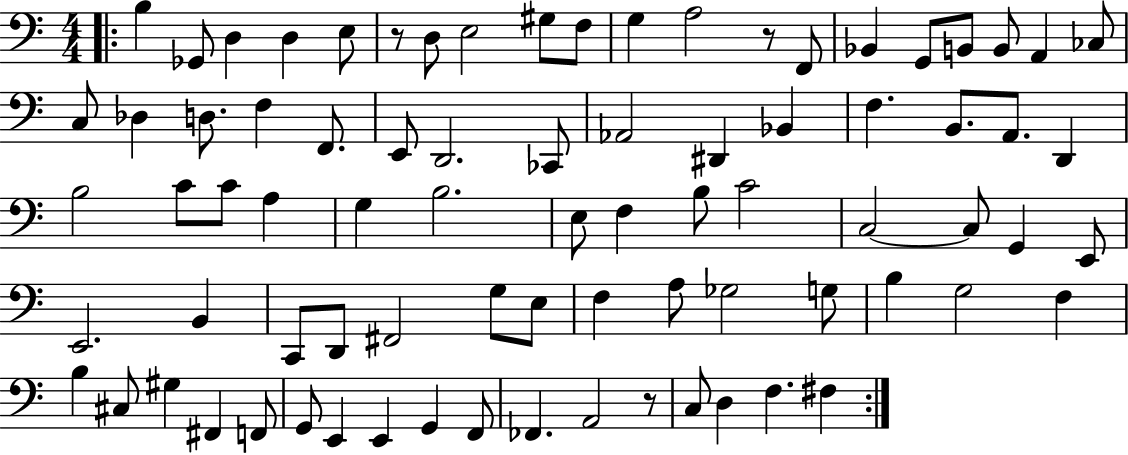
X:1
T:
M:4/4
L:1/8
K:C clef=bass
|: B,2 _G,, D,2 D,2 E, | z D, E,4 ^G, F, | G,2 A,4 z F,, | _B,,2 G,, =B,, =B,, A,,2 _C, |
C, _D,2 =D,3/2 F,2 F,,3/2 | E,, D,,6 _C,, | _A,,4 ^D,,2 _B,,2 | F,3 B,,3/2 A,,3/2 D,,2 |
B,4 C C A,2 | G,2 B,6 | E, F,2 B, C4 | C,4- C, G,,2 E,, |
E,,6 B,,2 | C,, D,, ^F,,4 G, E, | F,2 A, _G,4 =G, | B,2 G,4 F,2 |
B,2 ^C, ^G,2 ^F,,2 =F,, | G,, E,,2 E,,2 G,,2 F,, | _F,,3 A,,4 z | C, D,2 F,3 ^F,2 :|